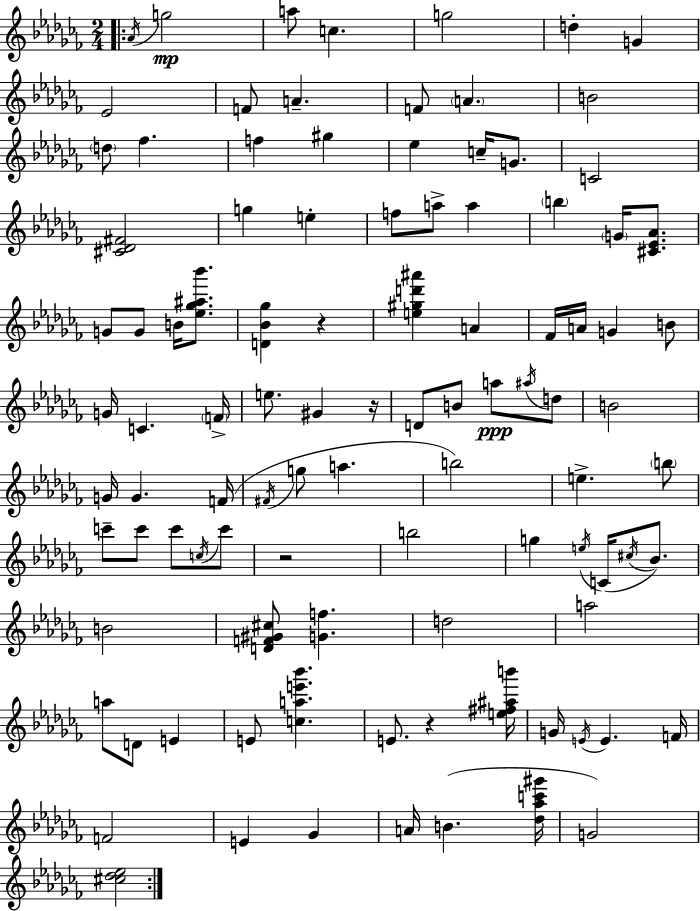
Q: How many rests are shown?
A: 4